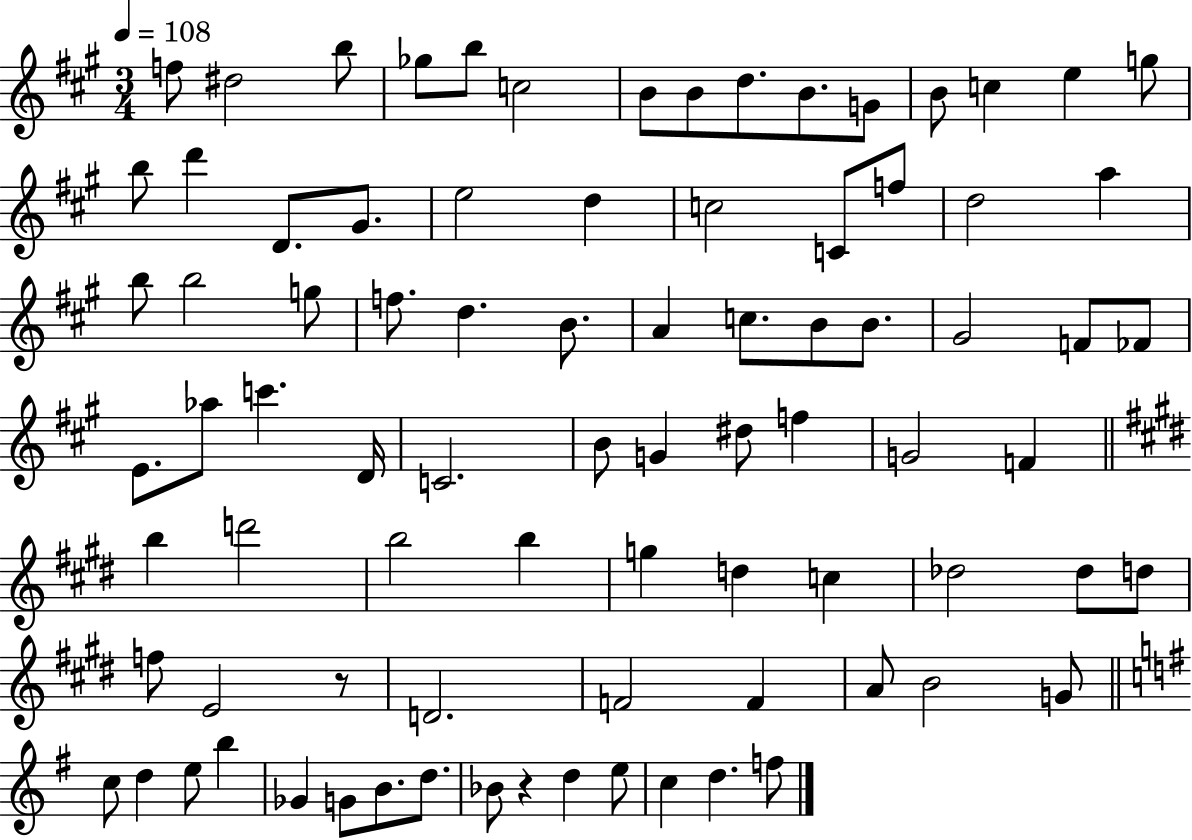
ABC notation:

X:1
T:
M:3/4
L:1/8
Q:1/4=108
K:A
=f ^d4 b | _g b =c4 | B B d3/2 B3/2 =G | B =c2 e2 =g |
b d'2 D3/2 G3/2 | e4 d2 | =c4 =C =f | d4 a2 |
b b4 =g | =f3/2 d3 B3/2 | A2 =c3/2 B B3/2 | G4 =F _F |
E3/2 _a =c'3 D/2 | =C6 | B =G2 ^d =f2 | =G4 =F2 ||
K:E
b2 =d'4 | b4 b2 | =g2 =d2 =c2 | _d4 _d =d |
=f E4 z | =D6 | =F4 =F2 | A B4 =G ||
K:G
c d2 e b2 | _G2 =G B3/2 d3/2 | _B z2 d2 e | c2 d3 =f |]